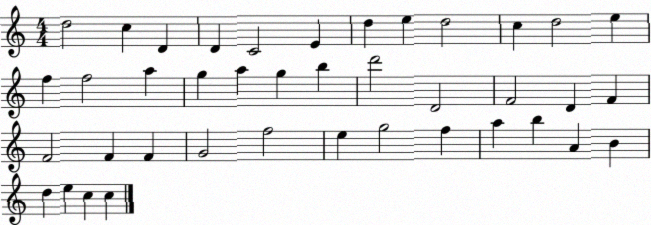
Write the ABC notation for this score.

X:1
T:
M:4/4
L:1/8
K:C
d4 c2 D2 | D2 C4 E2 | d2 e2 d4 | c2 d4 e2 |
f2 f4 a2 | g2 a2 g2 b2 | d'4 D4 | F4 D2 F2 |
F4 F2 F2 | G4 f4 | e2 g4 f2 | a2 b2 A2 B2 |
d2 e2 c2 c2 |]